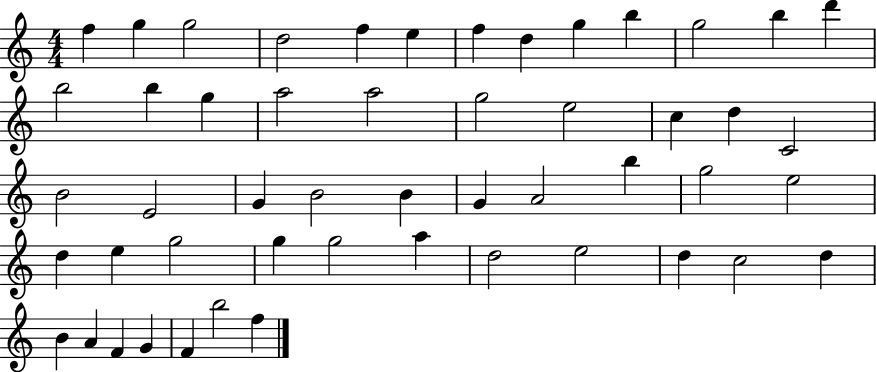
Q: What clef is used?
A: treble